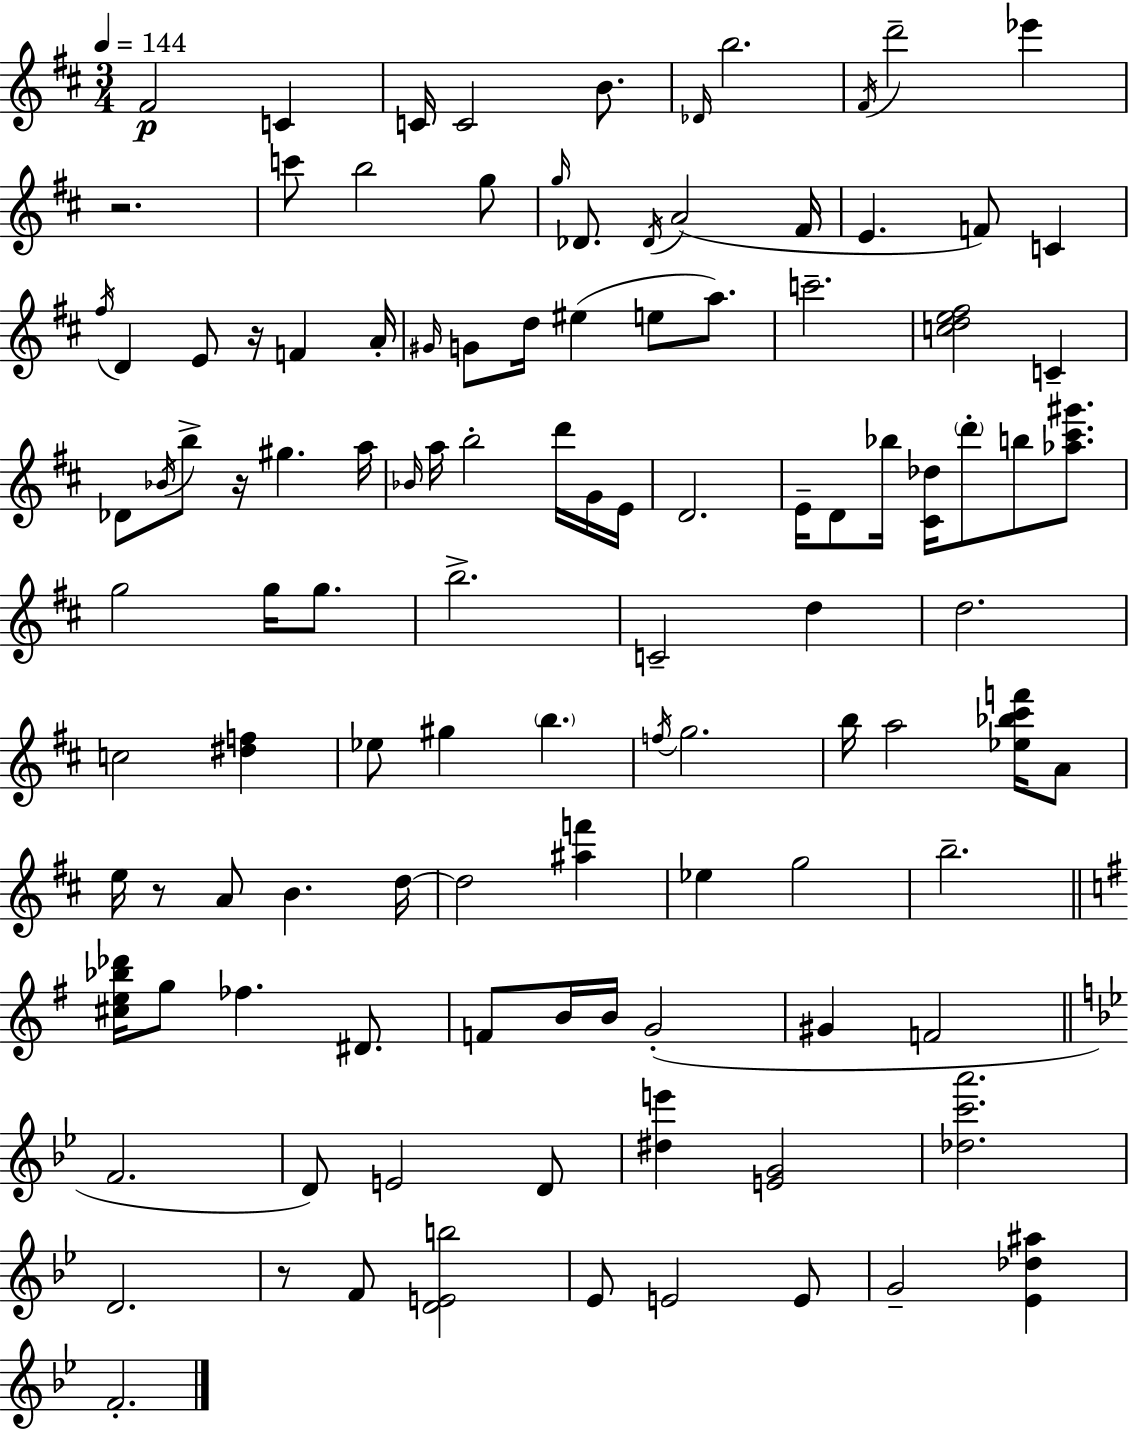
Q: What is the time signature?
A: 3/4